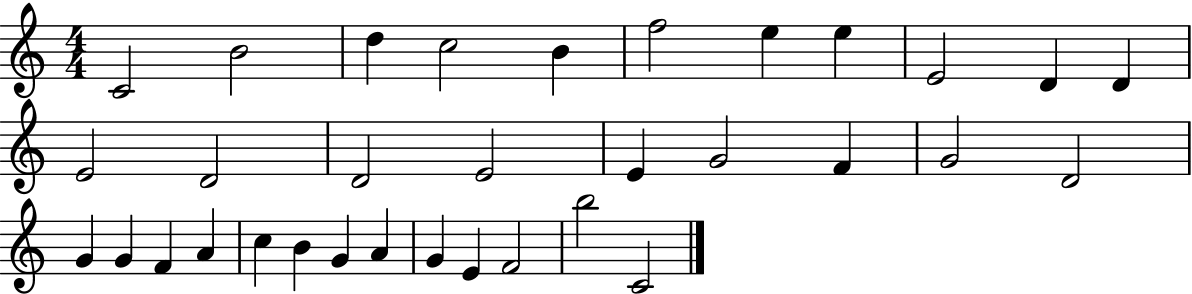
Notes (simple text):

C4/h B4/h D5/q C5/h B4/q F5/h E5/q E5/q E4/h D4/q D4/q E4/h D4/h D4/h E4/h E4/q G4/h F4/q G4/h D4/h G4/q G4/q F4/q A4/q C5/q B4/q G4/q A4/q G4/q E4/q F4/h B5/h C4/h